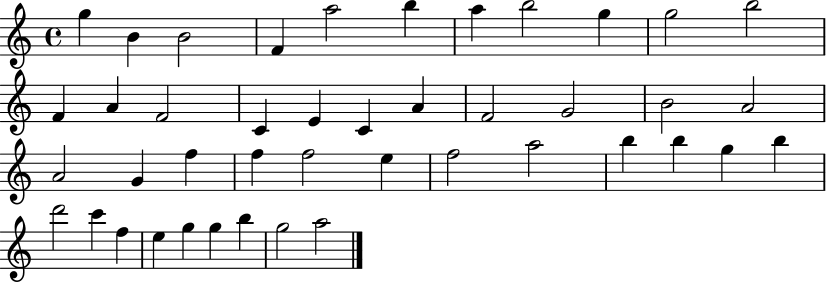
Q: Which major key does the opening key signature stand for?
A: C major